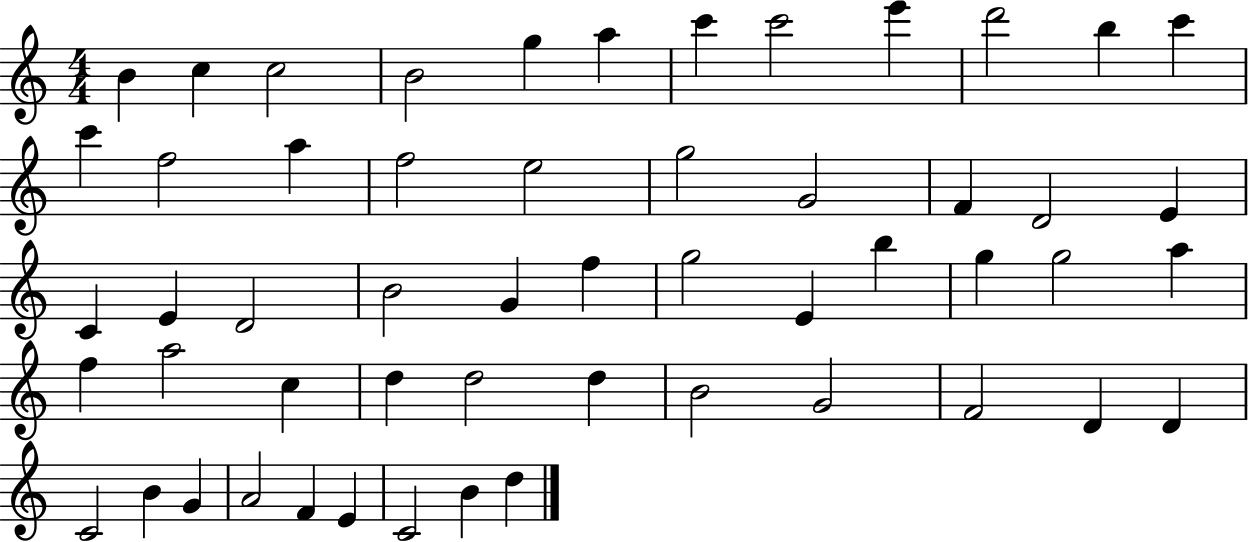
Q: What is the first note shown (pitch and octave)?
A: B4